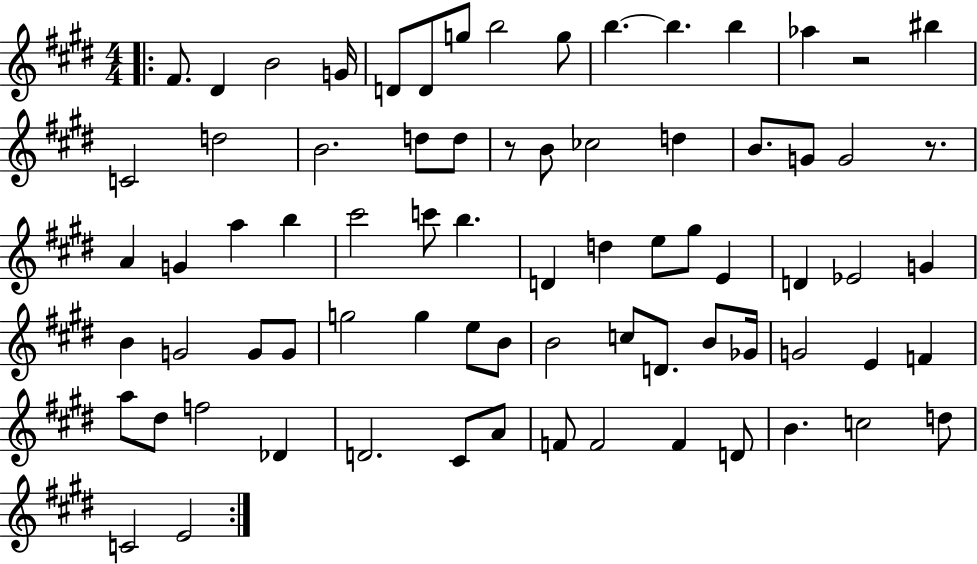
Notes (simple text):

F#4/e. D#4/q B4/h G4/s D4/e D4/e G5/e B5/h G5/e B5/q. B5/q. B5/q Ab5/q R/h B#5/q C4/h D5/h B4/h. D5/e D5/e R/e B4/e Cb5/h D5/q B4/e. G4/e G4/h R/e. A4/q G4/q A5/q B5/q C#6/h C6/e B5/q. D4/q D5/q E5/e G#5/e E4/q D4/q Eb4/h G4/q B4/q G4/h G4/e G4/e G5/h G5/q E5/e B4/e B4/h C5/e D4/e. B4/e Gb4/s G4/h E4/q F4/q A5/e D#5/e F5/h Db4/q D4/h. C#4/e A4/e F4/e F4/h F4/q D4/e B4/q. C5/h D5/e C4/h E4/h